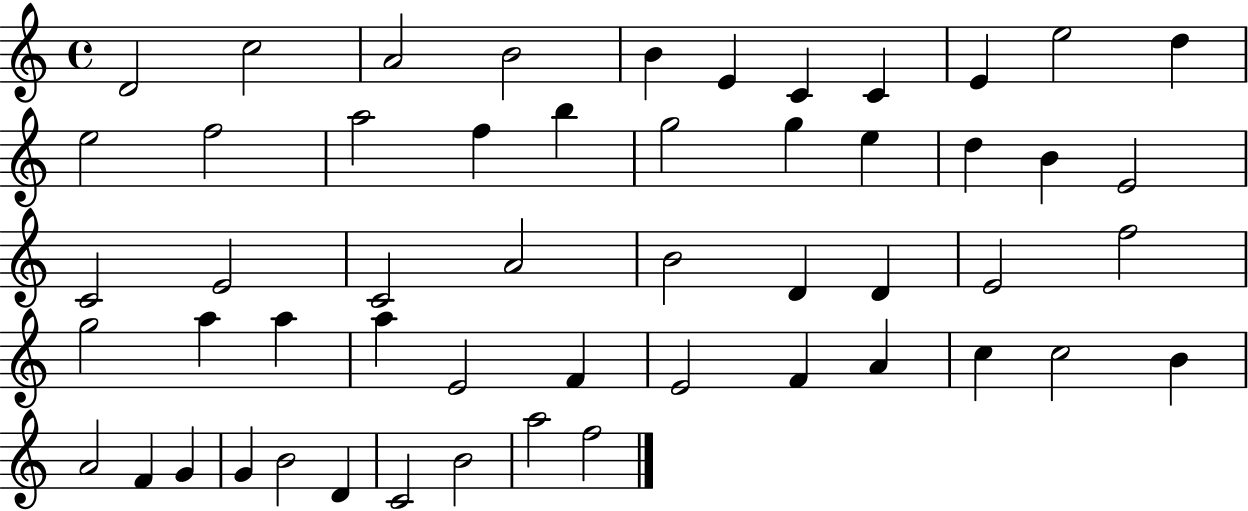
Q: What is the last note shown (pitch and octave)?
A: F5